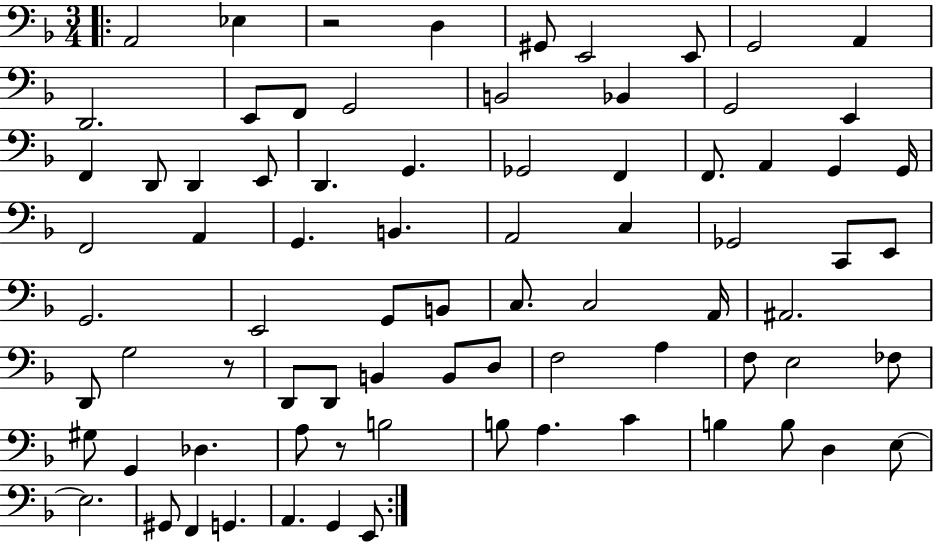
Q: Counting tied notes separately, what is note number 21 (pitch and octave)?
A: D2